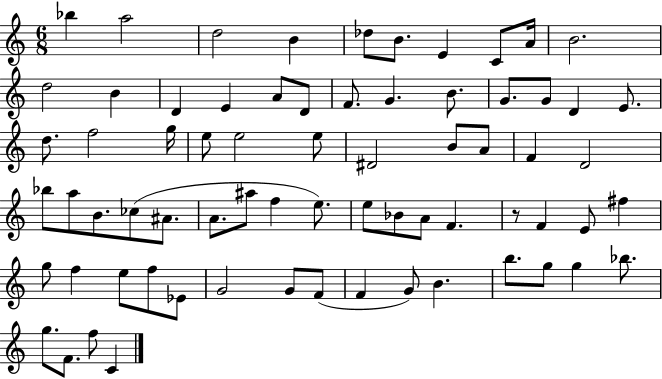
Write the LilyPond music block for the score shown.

{
  \clef treble
  \numericTimeSignature
  \time 6/8
  \key c \major
  bes''4 a''2 | d''2 b'4 | des''8 b'8. e'4 c'8 a'16 | b'2. | \break d''2 b'4 | d'4 e'4 a'8 d'8 | f'8. g'4. b'8. | g'8. g'8 d'4 e'8. | \break d''8. f''2 g''16 | e''8 e''2 e''8 | dis'2 b'8 a'8 | f'4 d'2 | \break bes''8 a''8 b'8. ces''8( ais'8. | a'8. ais''8 f''4 e''8.) | e''8 bes'8 a'8 f'4. | r8 f'4 e'8 fis''4 | \break g''8 f''4 e''8 f''8 ees'8 | g'2 g'8 f'8( | f'4 g'8) b'4. | b''8. g''8 g''4 bes''8. | \break g''8. f'8. f''8 c'4 | \bar "|."
}